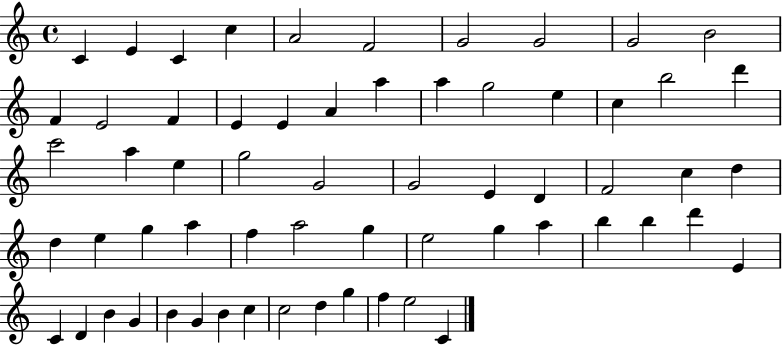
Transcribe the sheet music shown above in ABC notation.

X:1
T:
M:C
L:1/8
K:C
C2 E2 C2 c2 | A4 F4 | G4 G4 | G4 B4 |
F2 E4 F2 | E2 E2 A2 a2 | a2 g4 e2 | c2 b4 d'2 |
c'4 a2 e2 | g4 G4 | G4 E2 D2 | F4 c2 d2 |
d2 e2 g2 a2 | f2 a4 g2 | e4 g2 a2 | b2 b2 d'2 E2 |
C2 D2 B2 G2 | B2 G2 B2 c2 | c4 d2 g2 | f2 e4 C2 |]